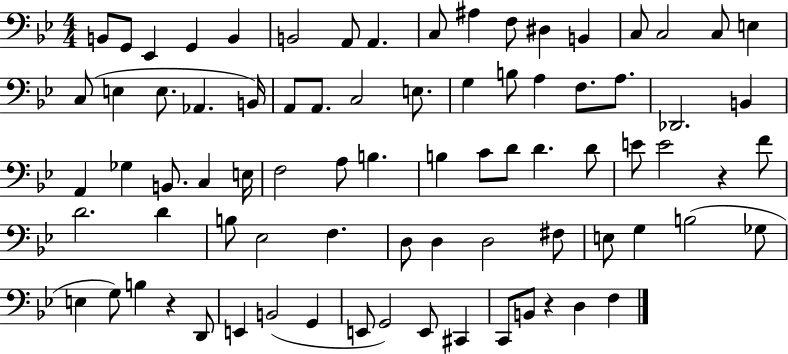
{
  \clef bass
  \numericTimeSignature
  \time 4/4
  \key bes \major
  b,8 g,8 ees,4 g,4 b,4 | b,2 a,8 a,4. | c8 ais4 f8 dis4 b,4 | c8 c2 c8 e4 | \break c8( e4 e8. aes,4. b,16) | a,8 a,8. c2 e8. | g4 b8 a4 f8. a8. | des,2. b,4 | \break a,4 ges4 b,8. c4 e16 | f2 a8 b4. | b4 c'8 d'8 d'4. d'8 | e'8 e'2 r4 f'8 | \break d'2. d'4 | b8 ees2 f4. | d8 d4 d2 fis8 | e8 g4 b2( ges8 | \break e4 g8) b4 r4 d,8 | e,4 b,2( g,4 | e,8 g,2) e,8 cis,4 | c,8 b,8 r4 d4 f4 | \break \bar "|."
}